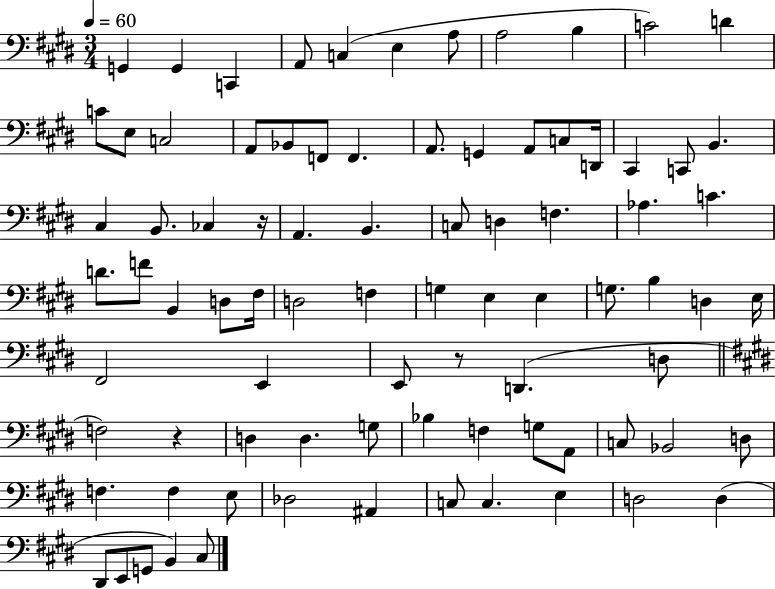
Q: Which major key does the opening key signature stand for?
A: E major